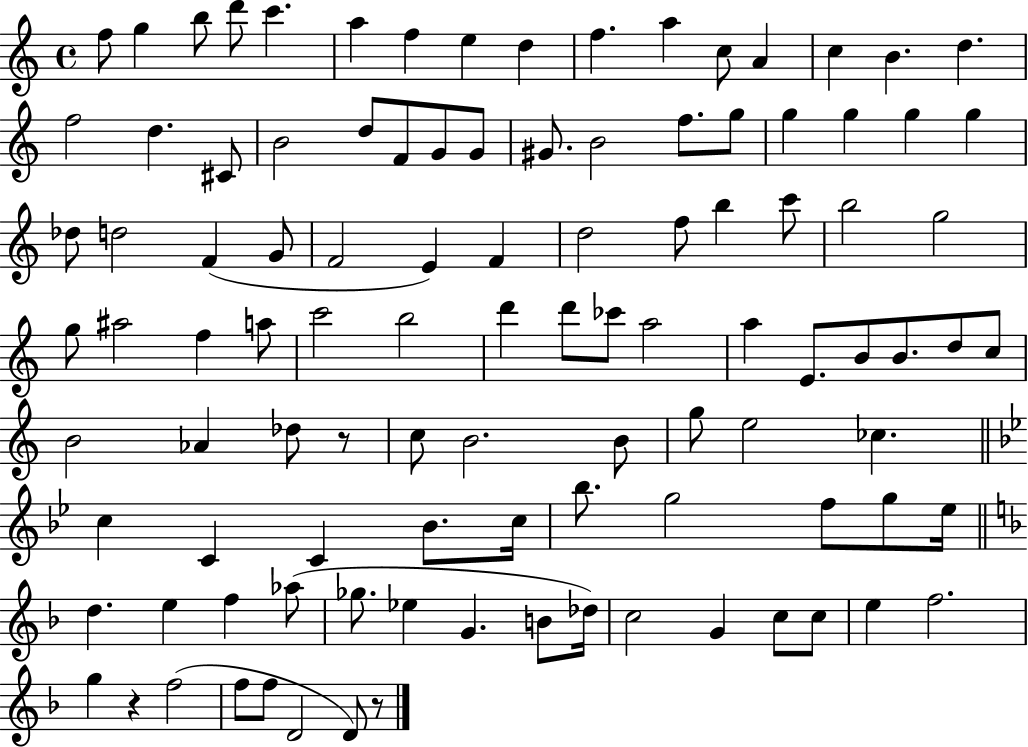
X:1
T:
M:C
L:1/8
K:C
f g2 b d' c'3 | a2 f2 e2 d2 | f3 a2 c A2 | c2 B3 d3 |
f4 d3 ^C | B4 d F G G | ^G3/2 B4 f3/2 =g | g2 g2 g2 g2 |
_d =d4 (F2 G | F4 E2) F2 | d4 f b2 c' | b4 g4 |
g ^a4 f2 =a | c'4 b4 | d'2 d' _c' a4 | a2 E3/2 B B3/2 d c |
B4 _A2 _d z | c B6 B | g e4 _c3 ||
K:Bb
c2 C2 C2 B3/2 c/2 | b3/2 g4 f g e/2 ||
K:F
d3 e2 f2 (_a | _g3/2 _e2 =G3 =B _d/2) | c4 G2 c c | e2 f6 |
g2 z2 (f4 | f f D4 D) z |]